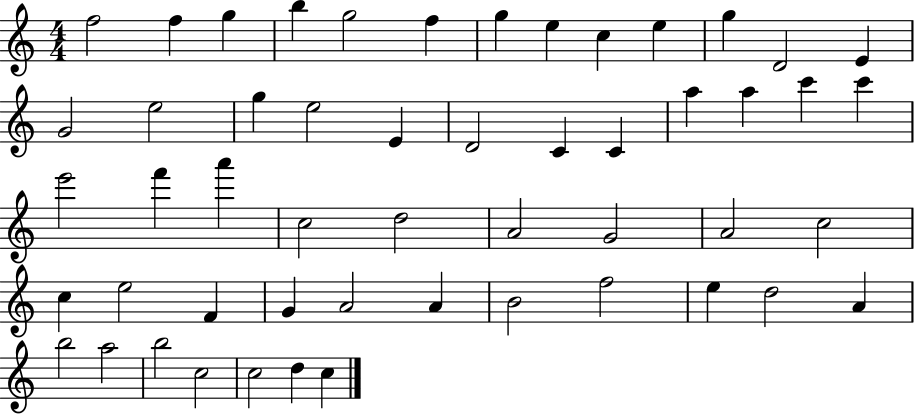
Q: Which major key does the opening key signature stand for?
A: C major